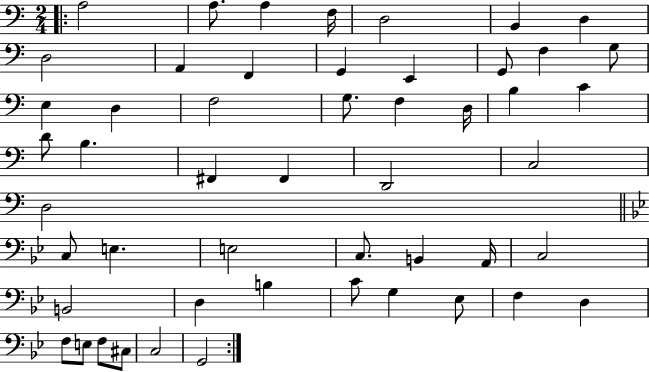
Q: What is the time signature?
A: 2/4